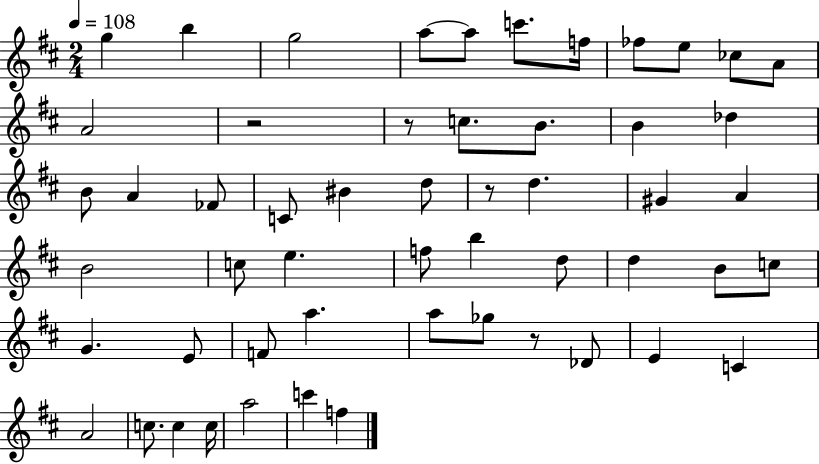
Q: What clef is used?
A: treble